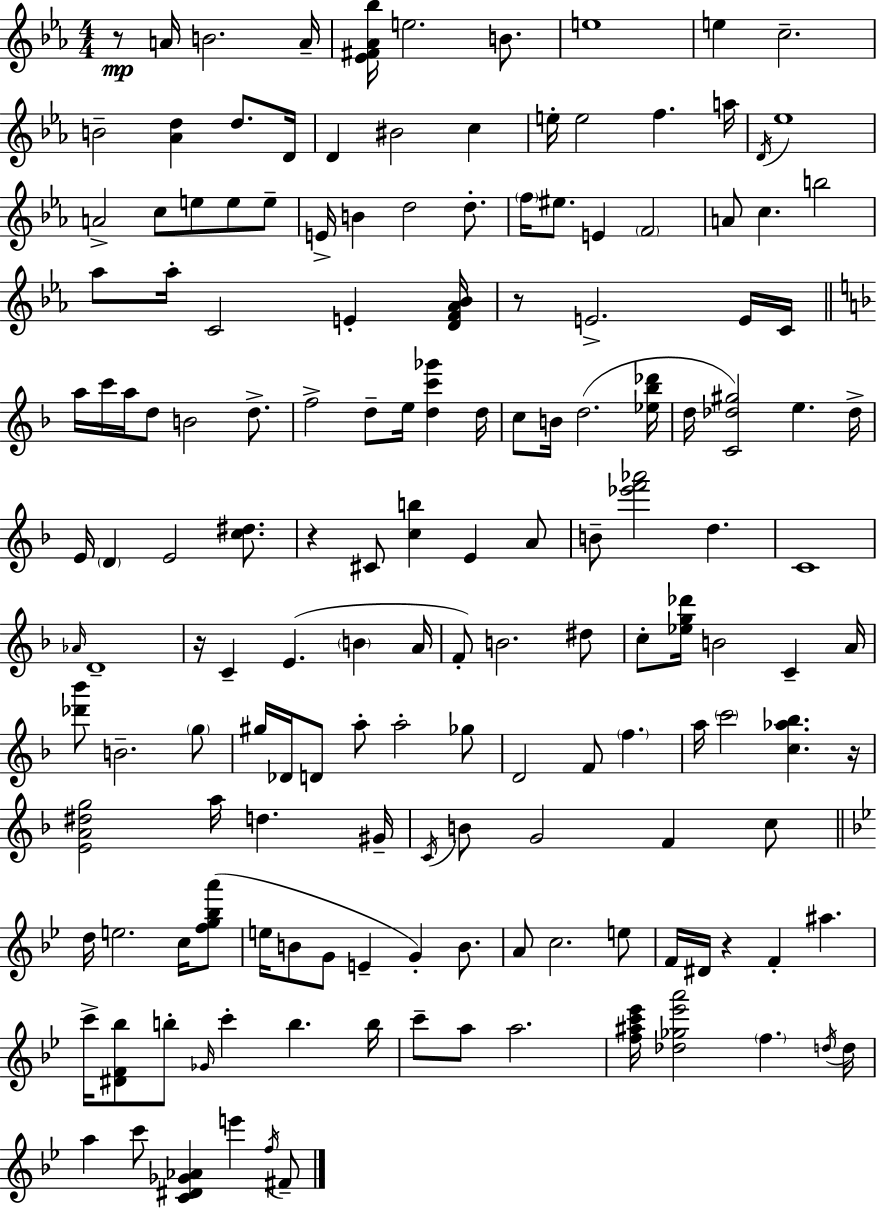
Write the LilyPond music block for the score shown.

{
  \clef treble
  \numericTimeSignature
  \time 4/4
  \key c \minor
  r8\mp a'16 b'2. a'16-- | <ees' fis' aes' bes''>16 e''2. b'8. | e''1 | e''4 c''2.-- | \break b'2-- <aes' d''>4 d''8. d'16 | d'4 bis'2 c''4 | e''16-. e''2 f''4. a''16 | \acciaccatura { d'16 } ees''1 | \break a'2-> c''8 e''8 e''8 e''8-- | e'16-> b'4 d''2 d''8.-. | \parenthesize f''16 eis''8. e'4 \parenthesize f'2 | a'8 c''4. b''2 | \break aes''8 aes''16-. c'2 e'4-. <d' f' aes' bes'>16 | r8 e'2.-> e'16 c'16 | \bar "||" \break \key f \major a''16 c'''16 a''16 d''8 b'2 d''8.-> | f''2-> d''8-- e''16 <d'' c''' ges'''>4 d''16 | c''8 b'16 d''2.( <ees'' bes'' des'''>16 | d''16 <c' des'' gis''>2) e''4. des''16-> | \break e'16 \parenthesize d'4 e'2 <c'' dis''>8. | r4 cis'8 <c'' b''>4 e'4 a'8 | b'8-- <ees''' f''' aes'''>2 d''4. | c'1 | \break \grace { aes'16 } d'1-- | r16 c'4-- e'4.( \parenthesize b'4 a'16 | f'8-.) b'2. dis''8 | c''8-. <ees'' g'' des'''>16 b'2 c'4-- a'16 | \break <des''' bes'''>8 b'2.-- \parenthesize g''8 | gis''16 des'16 d'8 a''8-. a''2-. ges''8 | d'2 f'8 \parenthesize f''4. | a''16 \parenthesize c'''2 <c'' aes'' bes''>4. r16 | \break <e' a' dis'' g''>2 a''16 d''4. gis'16-- | \acciaccatura { c'16 } b'8 g'2 f'4 c''8 | \bar "||" \break \key bes \major d''16 e''2. c''16 <f'' g'' bes'' a'''>8( | e''16 b'8 g'8 e'4-- g'4-.) b'8. | a'8 c''2. e''8 | f'16 dis'16 r4 f'4-. ais''4. | \break c'''16-> <dis' f' bes''>8 b''8-. \grace { ges'16 } c'''4-. b''4. b''16 | c'''8-- a''8 a''2. | <f'' ais'' c''' ees'''>16 <des'' ges'' ees''' a'''>2 \parenthesize f''4. \acciaccatura { d''16 } d''16 | a''4 c'''8 <c' dis' ges' aes'>4 e'''4 \acciaccatura { f''16 } fis'8-- | \break \bar "|."
}